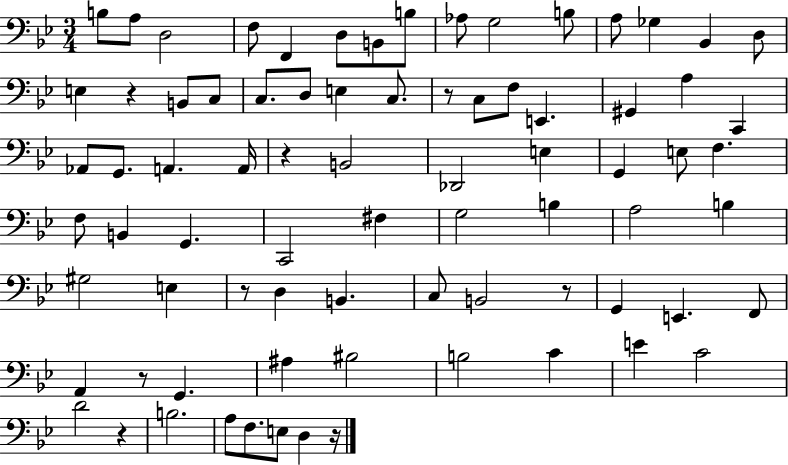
X:1
T:
M:3/4
L:1/8
K:Bb clef=bass
=B, A, D,4 | F, F,,2 D, =B,, =B, | _A, G,4 =B, | A, _G,2 B,,2 D, |
=E,2 z2 =B,, C, | C,3/2 D, =E,2 C,3/2 | z C, F, =E,,3 | ^G,,2 A,2 C,,2 |
_A,, G,,3/2 =A,,3 =A,,/2 | z2 =B,,4 | _D,,4 =E,2 | G,,2 =E, F,3 |
F, =B,,2 G,,3 | C,,4 ^F,2 | G,4 =B,2 | A,4 =B,2 |
^G,4 =E,2 | z D,2 =B,,3 | C, =B,,4 z | G,,2 =E,,3 F,, |
A,,2 z G,,3 | ^A,2 ^B,4 | =B,4 C2 | =E2 C4 |
D4 z2 | =B,6 | A, F,3/2 =E, D,2 z/2 |]